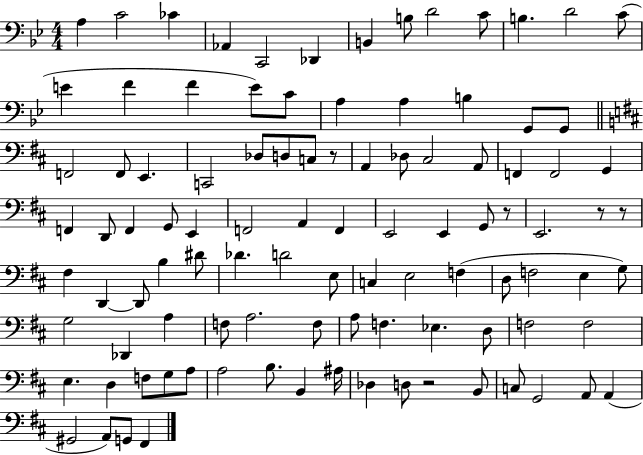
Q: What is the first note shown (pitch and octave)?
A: A3